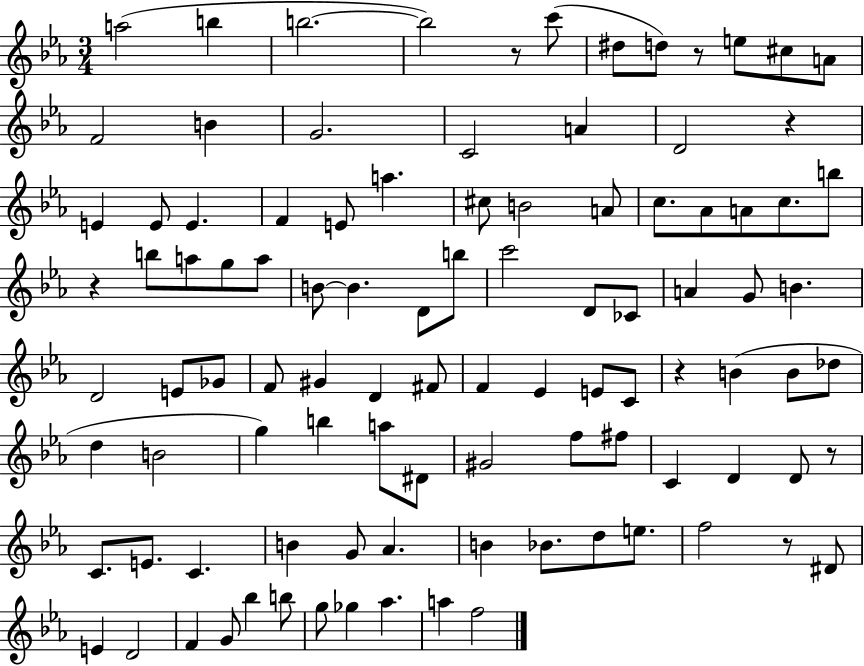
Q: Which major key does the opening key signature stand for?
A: Eb major